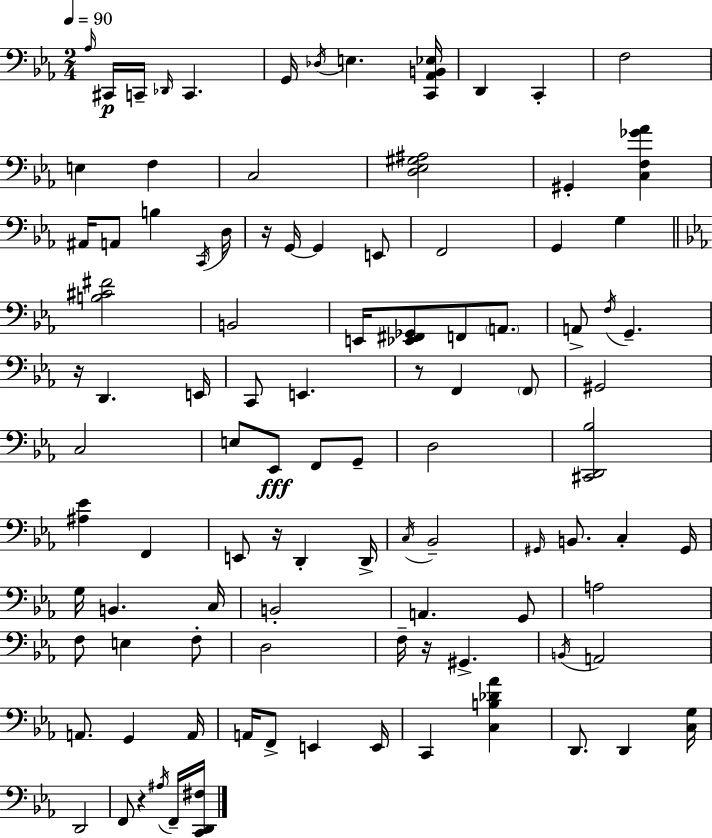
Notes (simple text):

{Ab3/s} C#2/s C2/s {Db2/s} C2/q. G2/s {Db3/s} E3/q. [C2,Ab2,B2,Eb3]/s D2/q C2/q F3/h E3/q F3/q C3/h [D3,Eb3,G#3,A#3]/h G#2/q [C3,F3,Gb4,Ab4]/q A#2/s A2/e B3/q {C2/s} D3/s R/s G2/s G2/q E2/e F2/h G2/q G3/q [B3,C#4,F#4]/h B2/h E2/s [Eb2,F#2,Gb2]/e F2/e A2/e. A2/e {F3/s} G2/q. R/s D2/q. E2/s C2/e E2/q. R/e F2/q F2/e G#2/h C3/h E3/e Eb2/e F2/e G2/e D3/h [C#2,D2,Bb3]/h [A#3,Eb4]/q F2/q E2/e R/s D2/q D2/s {C3/s} Bb2/h {G#2/s} B2/e. C3/q G#2/s G3/s B2/q. C3/s B2/h A2/q. G2/e A3/h F3/e E3/q F3/e D3/h F3/s R/s G#2/q. {B2/s} A2/h A2/e. G2/q A2/s A2/s F2/e E2/q E2/s C2/q [C3,B3,Db4,Ab4]/q D2/e. D2/q [C3,G3]/s D2/h F2/e R/q {A#3/s} F2/s [C2,D2,F#3]/s